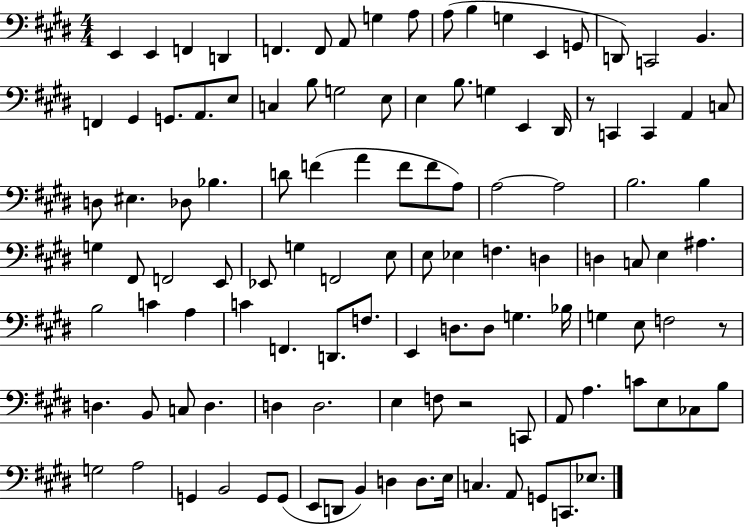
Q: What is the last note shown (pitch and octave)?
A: Eb3